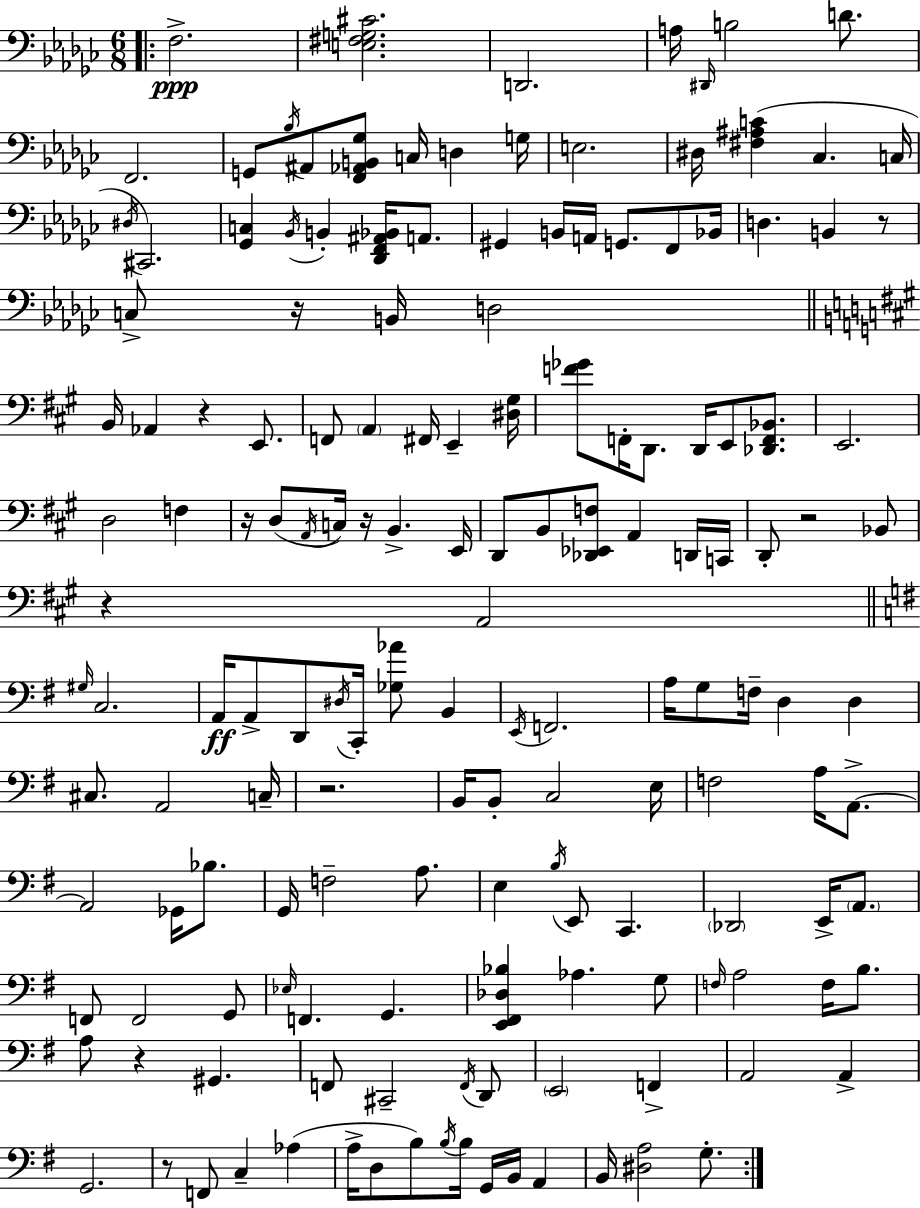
X:1
T:
M:6/8
L:1/8
K:Ebm clef=bass
|: !ppp!!accent!F,6 | [=E,^F,=G,^C]6 | =D,,6 | =A,/2 {^D,,/2} =B,4 =D3/2 |
F,,6 | =G,, {/B,/2} ^A,, [F,,_A,,=B,,_G,] =C,/2 =D,2 =G,/2 | =E,6 | ^D,/2 ([^F,^A,=C]2 _C,3 =C,/2 |
{/^D,/2} ^C,,6) | [G,,=C,]2 {/B,,/2} .=B,,2 [D,,F,,^A,,_B,,]/2 =A,,3/2 | ^G,,2 =B,,/2 =A,,/2 =G,,3/2 F,, _B,,/2 | =D,3 =B,,2 z |
!accent!=C, z/2 =B,,/2 =D,4 ||
K:A clef=bass
B,,/2 _A,,2 z2 E,,3/2 | =F,, A,,2 ^F,,/2 !tenuto!E,,2 [^D,G,]/2 | [=F_G] .=F,,/2 D,,3/2 D,,/2 E,, [_D,,=F,,_B,,]3/2 | E,,6 |
D,4 =F,2 | z/2 (D, {/A,,/2} =C,/2) z/2 !accent!B,,3 E,,/2 | D,, B,, [_D,,_E,,=F,] A,,2 =D,,/2 =C,,/2 | .D,, z4 _B,, |
z2 A,,4 ||
K:Em clef=bass
{^G,/2} C,6 | !ff!A,,/2 !accent!A,, D,, {/^D,/2} .C,,/2 [_G,_A] B,,2 | {/E,,/2} =F,,6 | A,/2 G, !tenuto!=F,/2 D,2 D,2 |
^C,3/2 A,,4 !tenuto!=C,/2 | z6 | B,,/2 .B,, C,4 E,/2 | =F,4 A,/2 !accent!A,,3/2- |
A,,4 _G,,/2 _B,3/2 | G,,/2 !tenuto!=F,4 A,3/2 | E,2 {/B,/2} E,, C,,3 | _D,,4 !accent!E,,/2 A,,3/2 |
=F,, =F,,4 G,, | {_E,/2} =F,,3 G,,3 | [E,,F,,_D,_B,]2 _A,3 G, | {=F,/2} A,4 =F,/2 B,3/2 |
A, z2 ^G,,3 | =F,, !tenuto!^C,,4 {/=F,,/2} D,, | E,,4 !accent!=F,,2 | A,,4 !accent!A,,2 |
G,,6 | z =F,, !tenuto!C,2 (_A,2 | !accent!A,/2 D, B,) {/B,/2} B,/2 G,,/2 B,,/2 A,,2 | B,,/2 [^D,A,]4 .G,3/2 :|